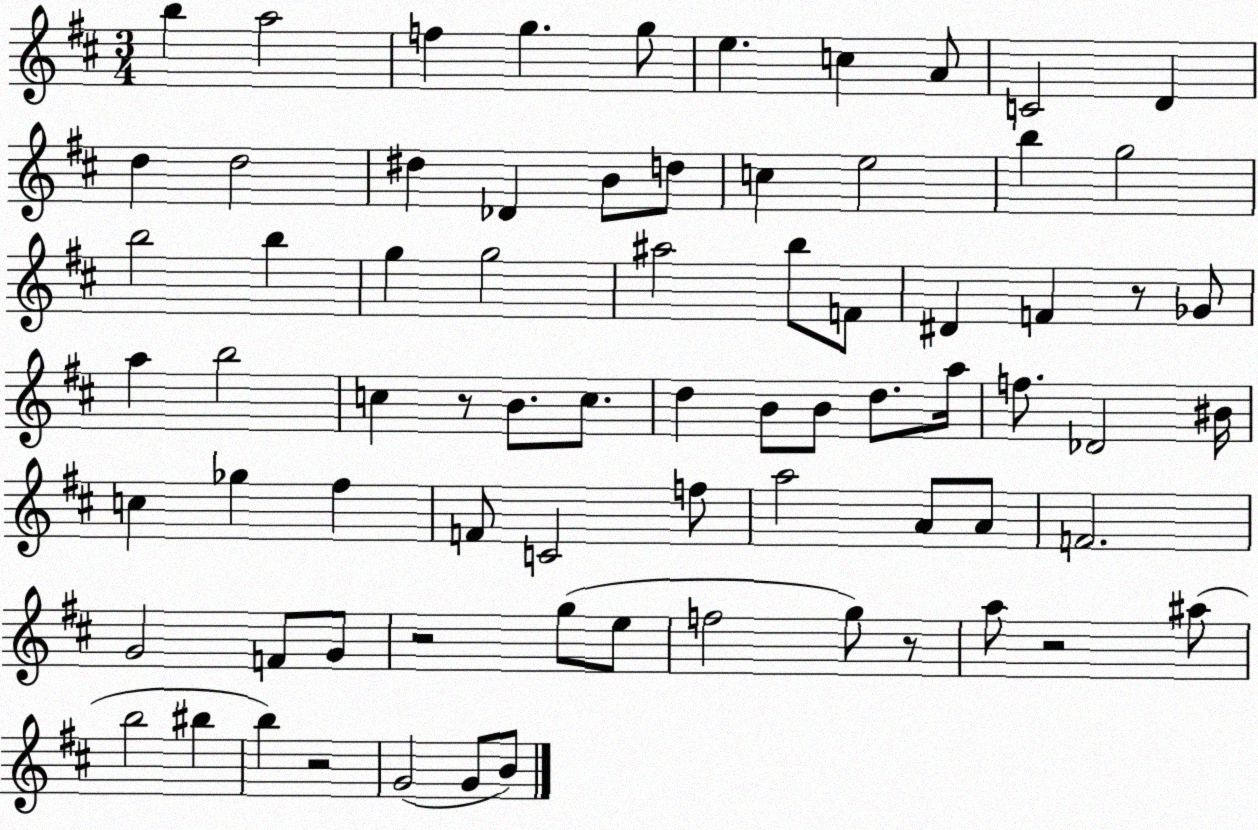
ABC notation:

X:1
T:
M:3/4
L:1/8
K:D
b2 a4 | =f2 g3 g | e3 =c2 A | =C4 D2 |
d2 d4 | ^d2 _D2 B =d | =c2 e4 | b2 g4 |
b4 b2 | g2 g4 | ^a4 b =F | ^D2 =F2 z _G |
a2 b4 | =c2 z B3/2 =c3/2 | d2 B B d3/2 a/2 | =f3/2 _D4 ^B/2 |
=c2 _g2 f2 | =F =C4 =f | a4 A A | =F6 |
G4 =F G | z4 (g e | =f4 g) z | a z4 (^a |
b4 ^b2 | b2) z4 | (G4 G B) |]